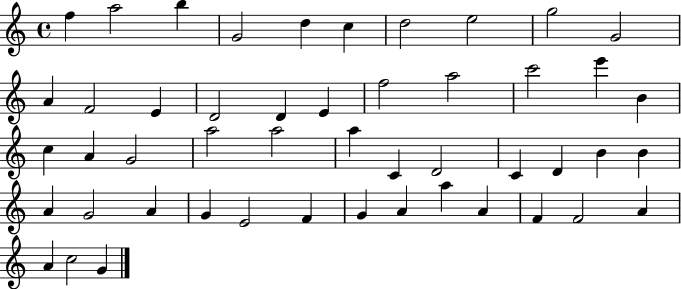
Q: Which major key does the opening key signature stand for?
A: C major